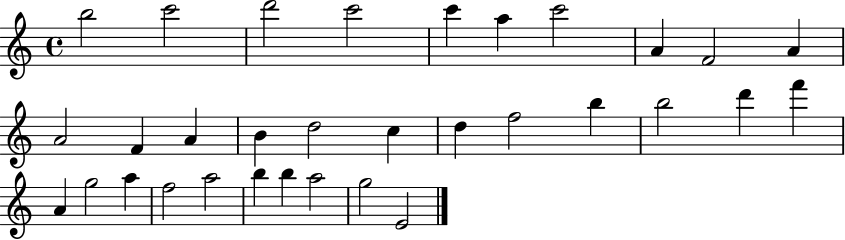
X:1
T:
M:C
L:1/8
K:C
b4 c'4 | d'4 c'4 | c'2 a2 c'4 | A2 F4 A2 |
A4 F2 A2 | B2 d4 c2 | d2 f4 b2 | b4 d'2 f'2 |
A2 g4 a2 | f4 a4 | b2 b2 a4 | g4 E4 |]